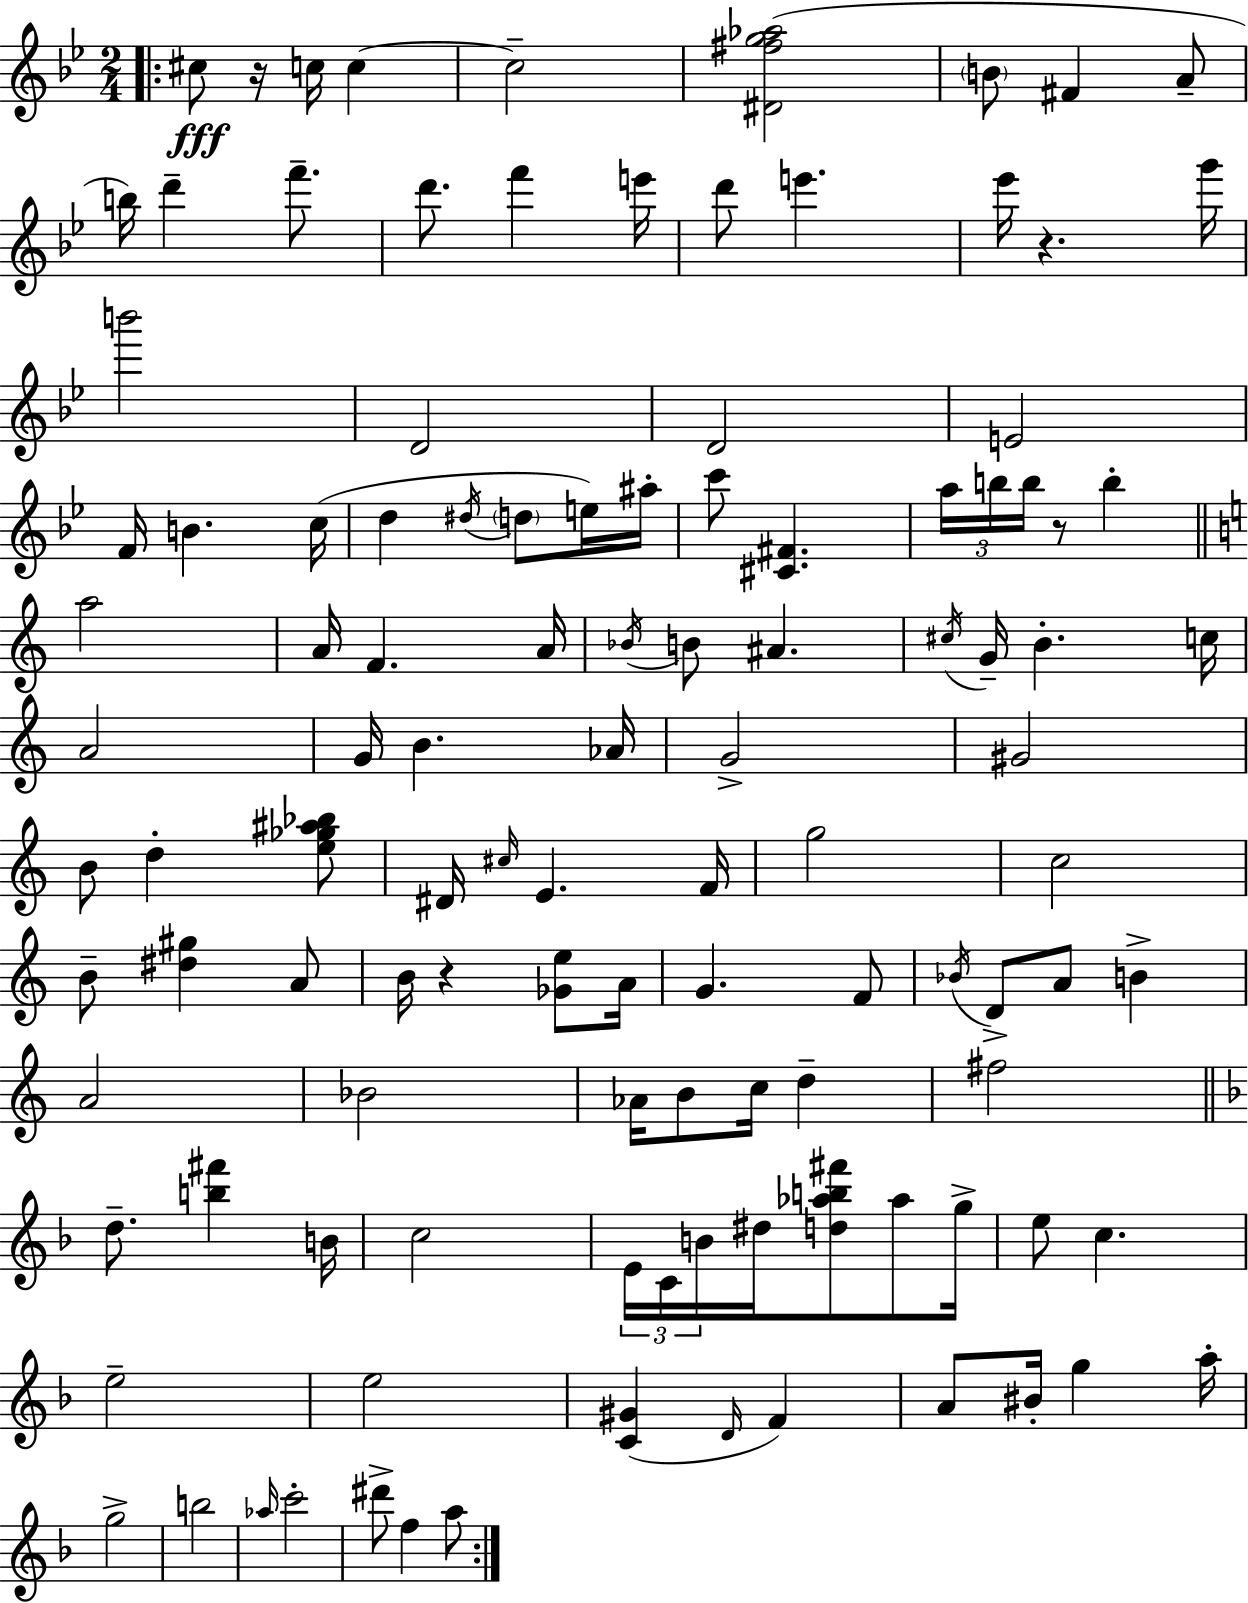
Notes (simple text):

C#5/e R/s C5/s C5/q C5/h [D#4,F#5,G5,Ab5]/h B4/e F#4/q A4/e B5/s D6/q F6/e. D6/e. F6/q E6/s D6/e E6/q. Eb6/s R/q. G6/s B6/h D4/h D4/h E4/h F4/s B4/q. C5/s D5/q {D#5/s} D5/e E5/s A#5/s C6/e [C#4,F#4]/q. 3(A5/s B5/s B5/s) R/e B5/q A5/h A4/s F4/q. A4/s {Bb4/s} B4/e A#4/q. {C#5/s} G4/s B4/q. C5/s A4/h G4/s B4/q. Ab4/s G4/h G#4/h B4/e D5/q [E5,Gb5,A#5,Bb5]/e D#4/s {C#5/s} E4/q. F4/s G5/h C5/h B4/e [D#5,G#5]/q A4/e B4/s R/q [Gb4,E5]/e A4/s G4/q. F4/e {Bb4/s} D4/e A4/e B4/q A4/h Bb4/h Ab4/s B4/e C5/s D5/q F#5/h D5/e. [B5,F#6]/q B4/s C5/h 3(E4/s C4/s B4/s) D#5/s [D5,Ab5,B5,F#6]/e Ab5/e G5/s E5/e C5/q. E5/h E5/h [C4,G#4]/q {D4/s} F4/q A4/e B#4/s G5/q A5/s G5/h B5/h {Ab5/s} C6/h D#6/e F5/q A5/e